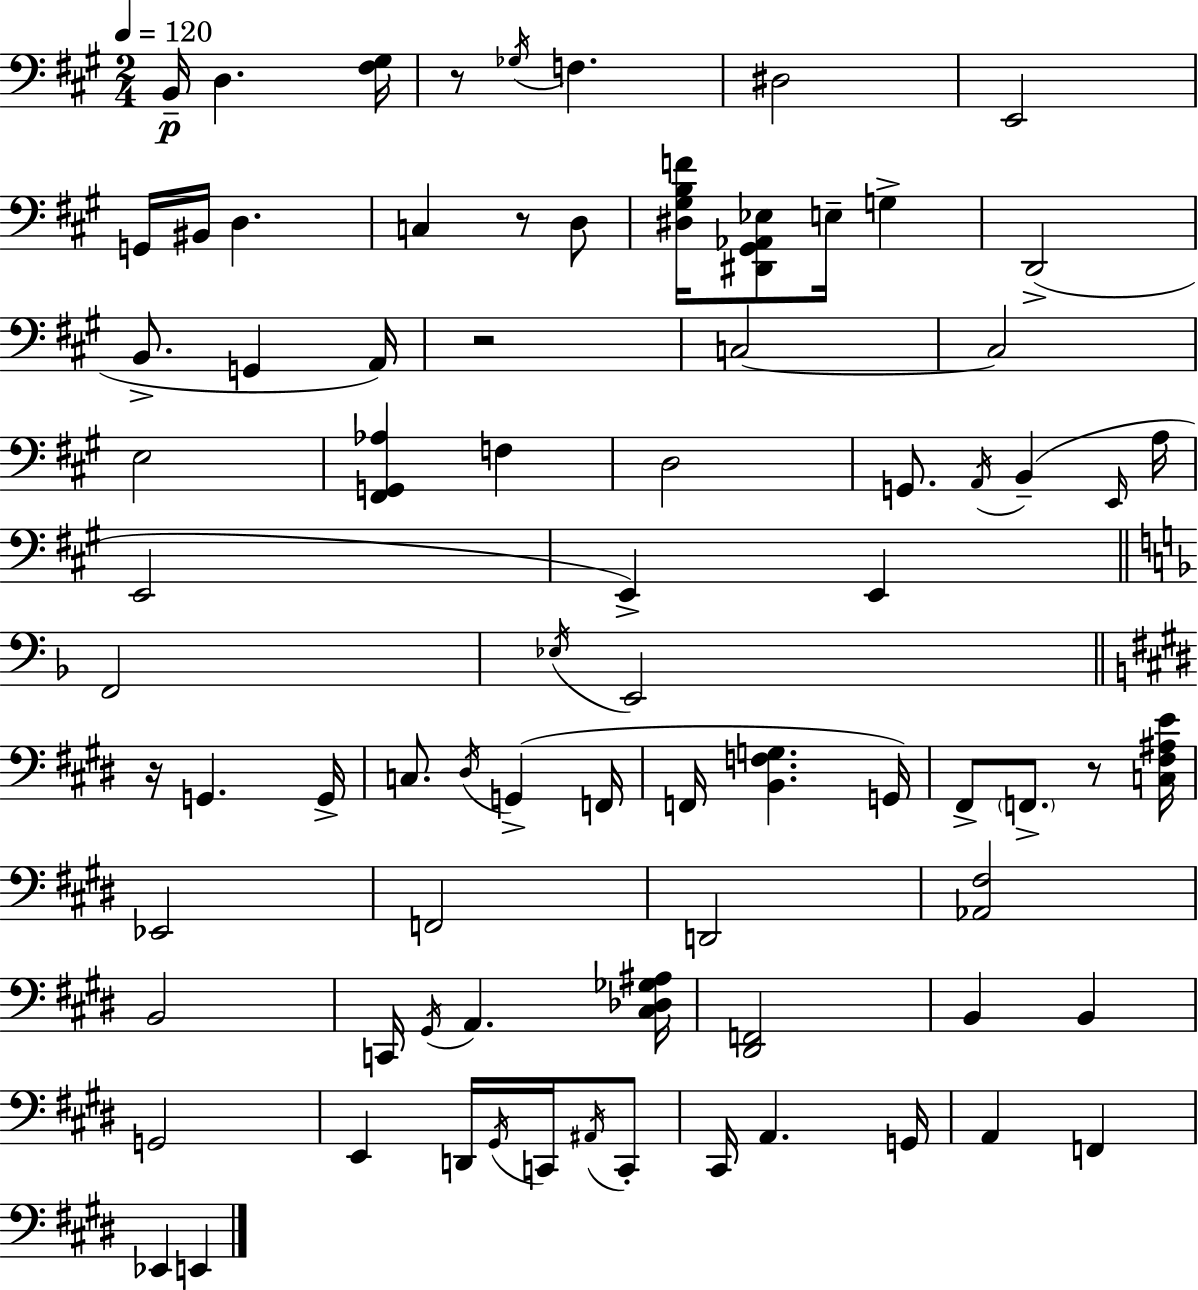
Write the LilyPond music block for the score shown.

{
  \clef bass
  \numericTimeSignature
  \time 2/4
  \key a \major
  \tempo 4 = 120
  b,16--\p d4. <fis gis>16 | r8 \acciaccatura { ges16 } f4. | dis2 | e,2 | \break g,16 bis,16 d4. | c4 r8 d8 | <dis gis b f'>16 <dis, gis, aes, ees>8 e16-- g4-> | d,2->( | \break b,8.-> g,4 a,16) | r2 | c2~ | c2 | \break e2 | <fis, g, aes>4 f4 | d2 | g,8. \acciaccatura { a,16 }( b,4-- \grace { e,16 } a16 | \break e,2 | e,4->) e,4 | \bar "||" \break \key f \major f,2 | \acciaccatura { ees16 } e,2 | \bar "||" \break \key e \major r16 g,4. g,16-> | c8. \acciaccatura { dis16 }( g,4-> f,16 | f,16 <b, f g>4. g,16) | fis,8-> \parenthesize f,8.-> r8 <c fis ais e'>16 | \break ees,2 | f,2 | d,2 | <aes, fis>2 | \break b,2 | c,16 \acciaccatura { gis,16 } a,4. <cis des ges ais>16 | <dis, f,>2 | b,4 b,4 | \break g,2 | e,4 d,16 \acciaccatura { gis,16 } c,16 \acciaccatura { ais,16 } c,8-. | cis,16 a,4. g,16 | a,4 f,4 | \break ees,4 e,4 | \bar "|."
}